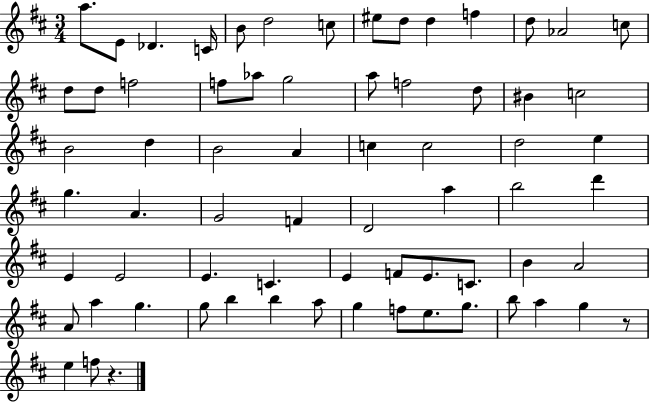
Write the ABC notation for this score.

X:1
T:
M:3/4
L:1/8
K:D
a3/2 E _D3 =C/2 | B d4 =c | ^e d d2 =f2 | d _A4 =c |
d d =f4 | =f _a g4 | a =f4 d | ^B2 =c4 |
B4 d2 | B4 A2 | =c2 =c4 | d4 e2 |
g3 A3 | G4 =F2 | D4 a2 | b4 d'2 |
E2 E4 | E3 =C3 | E2 =F E3/2 =C3/2 | B2 A4 |
A a2 g3 | g b2 b2 a | g2 =f e3/2 g3/2 | b a2 g2 z |
e2 =f z3 |]